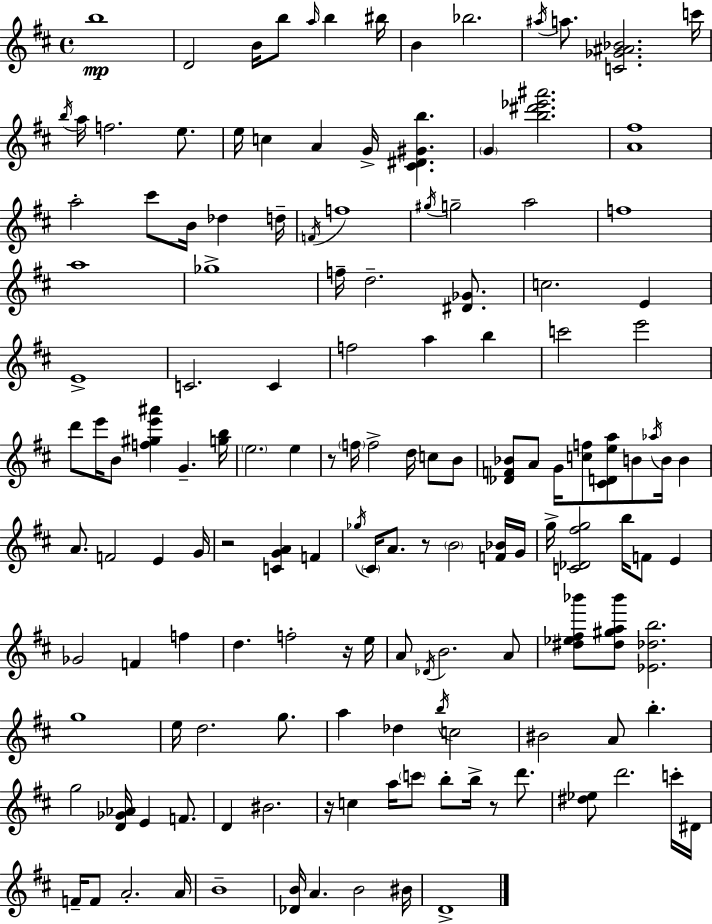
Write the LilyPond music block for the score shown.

{
  \clef treble
  \time 4/4
  \defaultTimeSignature
  \key d \major
  b''1\mp | d'2 b'16 b''8 \grace { a''16 } b''4 bis''16 | b'4 bes''2. | \acciaccatura { ais''16 } a''8. <c' ges' ais' bes'>2. c'''16 | \break \acciaccatura { b''16 } a''16 f''2. e''8. | e''16 c''4 a'4 g'16-> <cis' dis' gis' b''>4. | \parenthesize g'4 <b'' dis''' ees''' ais'''>2. | <a' fis''>1 | \break a''2-. cis'''8 b'16 des''4 d''16-- | \acciaccatura { f'16 } f''1 | \acciaccatura { gis''16 } g''2-- a''2 | f''1 | \break a''1 | ges''1-> | f''16-- d''2.-- <dis' ges'>8. | c''2. e'4 | \break e'1-> | c'2. c'4 | f''2 a''4 b''4 | c'''2 e'''2 | \break d'''8 e'''16 b'8 <f'' gis'' e''' ais'''>4 g'4.-- <g'' b''>16 | \parenthesize e''2. e''4 | r8 \parenthesize f''16 f''2-> d''16 c''8 b'8 | <des' f' bes'>8 a'8 g'16 <c'' f''>8 <cis' d' e'' a''>8 b'8 \acciaccatura { aes''16 } b'16 b'4 | \break a'8. f'2 e'4 g'16 | r2 <c' g' a'>4 f'4 | \acciaccatura { ges''16 } \parenthesize cis'16 a'8. r8 \parenthesize b'2 <f' bes'>16 g'16 | g''16-> <c' des' fis'' g''>2 b''16 f'8 e'4 | \break ges'2 f'4 f''4 | d''4. f''2-. r16 e''16 | a'8 \acciaccatura { des'16 } b'2. a'8 | <dis'' ees'' fis'' bes'''>8 <dis'' gis'' a'' bes'''>8 <ees' des'' b''>2. | \break g''1 | e''16 d''2. g''8. | a''4 des''4 \acciaccatura { b''16 } c''2 | bis'2 a'8 b''4.-. | \break g''2 <d' ges' aes'>16 e'4 f'8. | d'4 bis'2. | r16 c''4 a''16 \parenthesize c'''8 b''8-. b''16-> r8 d'''8. | <dis'' ees''>8 d'''2. c'''16-. dis'16 | \break f'16-- f'8 a'2.-. a'16 | b'1-- | <des' b'>16 a'4. b'2 bis'16 | d'1-> | \break \bar "|."
}